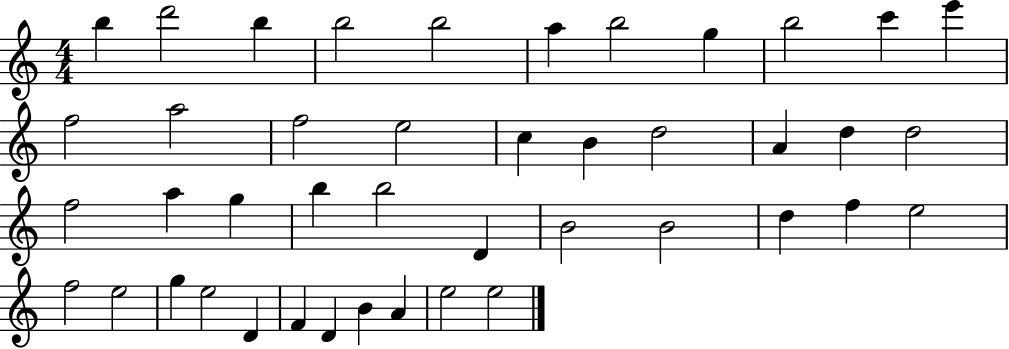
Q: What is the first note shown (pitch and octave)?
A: B5